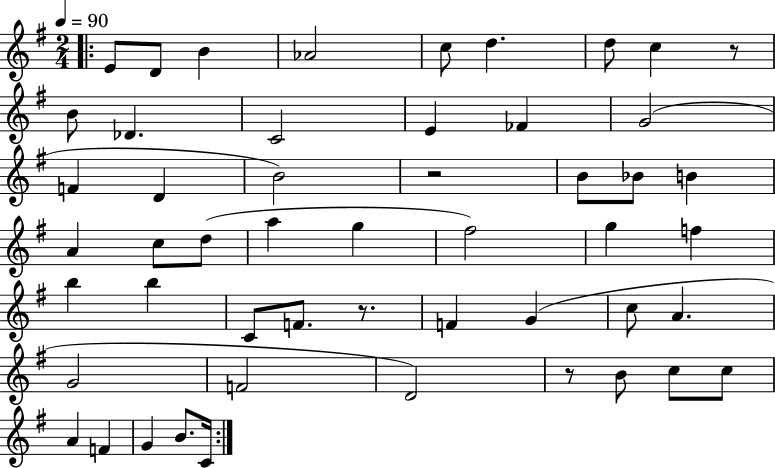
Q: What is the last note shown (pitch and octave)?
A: C4